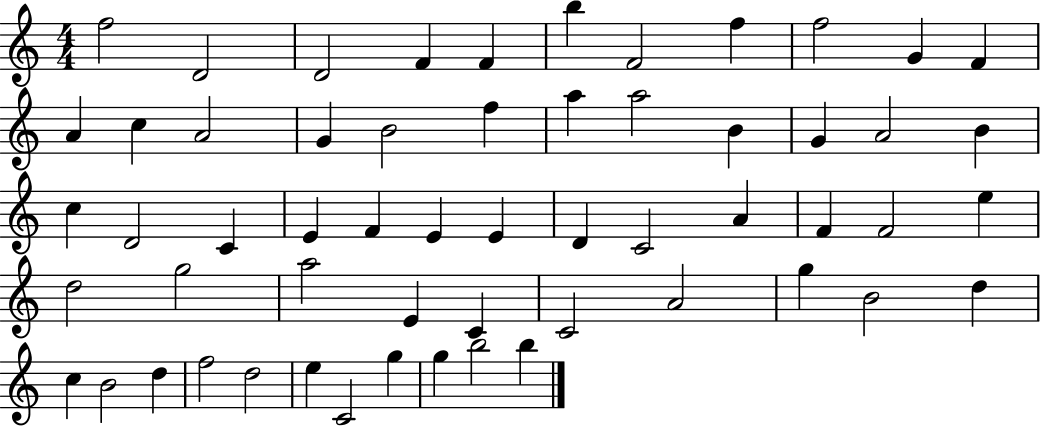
X:1
T:
M:4/4
L:1/8
K:C
f4 D4 | D4 F2 F2 | b2 F4 f2 | f4 G2 F2 |
A2 c2 A4 | G2 B4 f2 | a2 a4 B2 | G2 A4 B2 |
c2 D4 C2 | E2 F2 E2 E2 | D2 C4 A2 | F2 F4 e2 |
d4 g4 | a4 E2 C2 | C4 A4 | g2 B4 d2 |
c2 B4 d2 | f4 d4 | e2 C4 g2 | g2 b4 b2 |]